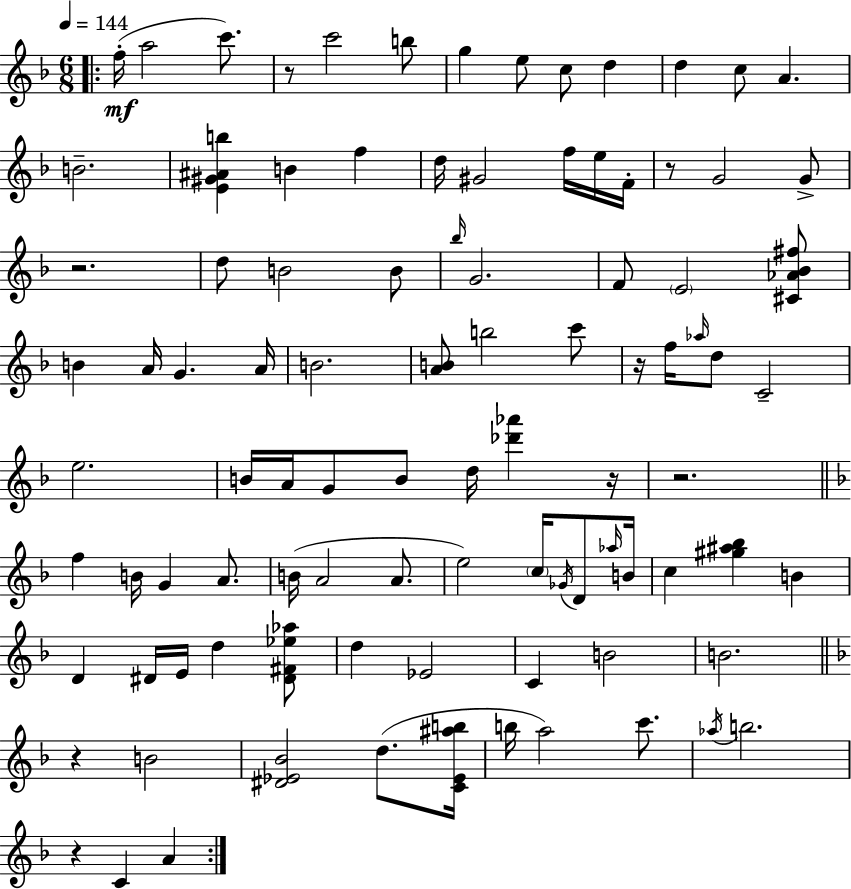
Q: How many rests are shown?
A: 8